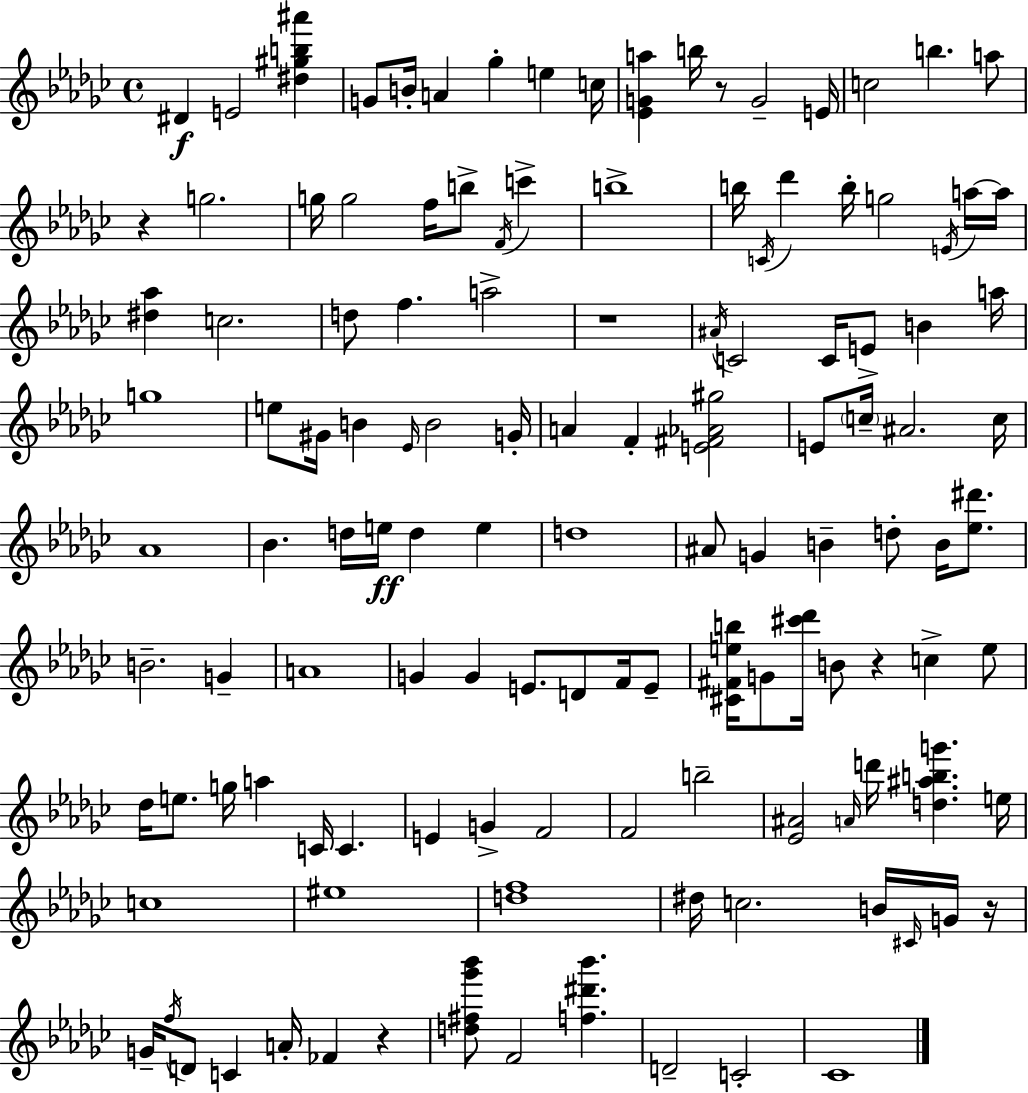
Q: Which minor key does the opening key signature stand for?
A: Eb minor